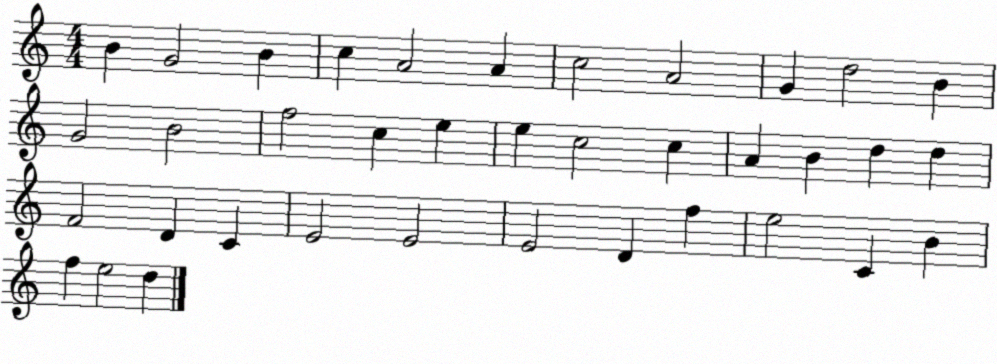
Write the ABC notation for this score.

X:1
T:
M:4/4
L:1/8
K:C
B2 G4 B2 | c2 A4 A2 | c4 A4 | G2 d4 B2 |
G4 B4 | f4 c2 e2 | e2 c4 c2 | A2 B2 d2 d2 |
F4 D2 C2 | E4 E4 | E4 D2 f2 | e4 C2 B2 |
f2 e4 d2 |]